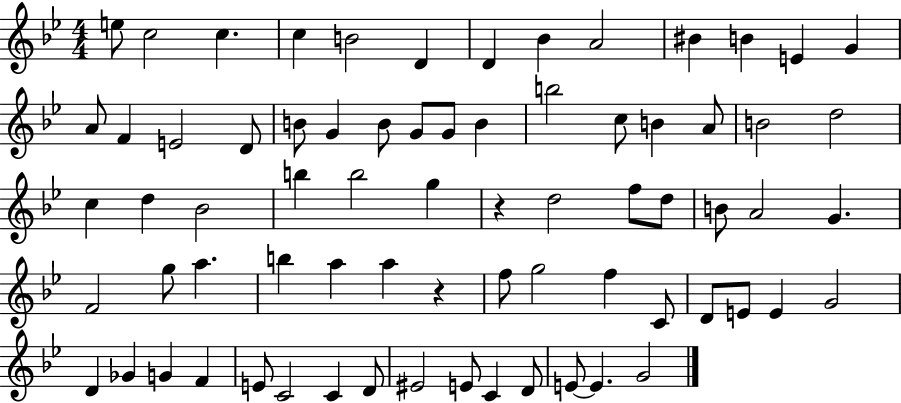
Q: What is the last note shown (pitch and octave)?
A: G4